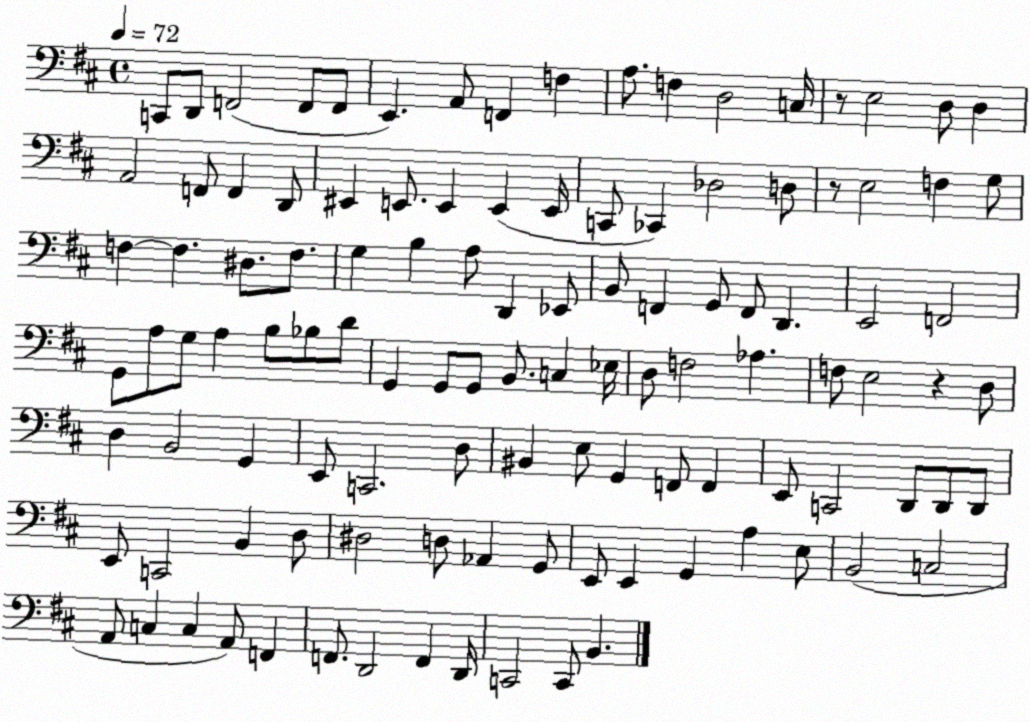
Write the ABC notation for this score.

X:1
T:
M:C
L:1/8
Q:1/4=72
K:D clef=bass
=C,, D,, (=F,,4 =F,, =F,, | E,,3) A,, =F,,2 =F,2 | A,3/2 =F,2 D,4 =C,/2 | z E,4 D, D,2 |
A,,4 =F,, =F,,2 D,, | ^E,,2 =E,,3/2 =E,,2 (=E,,2 =E,,/2 | =C,, _C,,2) _D,4 =D, | z E,4 =F,2 G, |
=F,2- =F,3 ^D,3/2 =F,3/2 | G,2 B,2 A, D,,2 _E,, | B,, =F,,2 G,, =F,, D,,3 | E,,4 =F,,4 |
G,, A, G, A,2 B, _B, D | G,,2 G,, G,, B,,3/2 =C,2 _E,/2 | D, =F,4 _A,3 | =F, E,4 z2 D, |
D,2 B,,4 G,,2 | E,, =C,,6 D, | ^B,,2 E, G,,2 =F,, =F,,2 | E,, =C,,4 D,, D,, D,, |
E,, =C,,4 B,,2 D, | ^D,4 =D, _A,,2 G,, | E,, E,,2 G,,2 A,2 E, | (B,,4 =C,4 |
A,, =C,2 =C,2 A,,) =F,,2 | =F,,3/2 D,,4 =F,,2 D,,/2 | =C,,4 =C,, B,,3 |]